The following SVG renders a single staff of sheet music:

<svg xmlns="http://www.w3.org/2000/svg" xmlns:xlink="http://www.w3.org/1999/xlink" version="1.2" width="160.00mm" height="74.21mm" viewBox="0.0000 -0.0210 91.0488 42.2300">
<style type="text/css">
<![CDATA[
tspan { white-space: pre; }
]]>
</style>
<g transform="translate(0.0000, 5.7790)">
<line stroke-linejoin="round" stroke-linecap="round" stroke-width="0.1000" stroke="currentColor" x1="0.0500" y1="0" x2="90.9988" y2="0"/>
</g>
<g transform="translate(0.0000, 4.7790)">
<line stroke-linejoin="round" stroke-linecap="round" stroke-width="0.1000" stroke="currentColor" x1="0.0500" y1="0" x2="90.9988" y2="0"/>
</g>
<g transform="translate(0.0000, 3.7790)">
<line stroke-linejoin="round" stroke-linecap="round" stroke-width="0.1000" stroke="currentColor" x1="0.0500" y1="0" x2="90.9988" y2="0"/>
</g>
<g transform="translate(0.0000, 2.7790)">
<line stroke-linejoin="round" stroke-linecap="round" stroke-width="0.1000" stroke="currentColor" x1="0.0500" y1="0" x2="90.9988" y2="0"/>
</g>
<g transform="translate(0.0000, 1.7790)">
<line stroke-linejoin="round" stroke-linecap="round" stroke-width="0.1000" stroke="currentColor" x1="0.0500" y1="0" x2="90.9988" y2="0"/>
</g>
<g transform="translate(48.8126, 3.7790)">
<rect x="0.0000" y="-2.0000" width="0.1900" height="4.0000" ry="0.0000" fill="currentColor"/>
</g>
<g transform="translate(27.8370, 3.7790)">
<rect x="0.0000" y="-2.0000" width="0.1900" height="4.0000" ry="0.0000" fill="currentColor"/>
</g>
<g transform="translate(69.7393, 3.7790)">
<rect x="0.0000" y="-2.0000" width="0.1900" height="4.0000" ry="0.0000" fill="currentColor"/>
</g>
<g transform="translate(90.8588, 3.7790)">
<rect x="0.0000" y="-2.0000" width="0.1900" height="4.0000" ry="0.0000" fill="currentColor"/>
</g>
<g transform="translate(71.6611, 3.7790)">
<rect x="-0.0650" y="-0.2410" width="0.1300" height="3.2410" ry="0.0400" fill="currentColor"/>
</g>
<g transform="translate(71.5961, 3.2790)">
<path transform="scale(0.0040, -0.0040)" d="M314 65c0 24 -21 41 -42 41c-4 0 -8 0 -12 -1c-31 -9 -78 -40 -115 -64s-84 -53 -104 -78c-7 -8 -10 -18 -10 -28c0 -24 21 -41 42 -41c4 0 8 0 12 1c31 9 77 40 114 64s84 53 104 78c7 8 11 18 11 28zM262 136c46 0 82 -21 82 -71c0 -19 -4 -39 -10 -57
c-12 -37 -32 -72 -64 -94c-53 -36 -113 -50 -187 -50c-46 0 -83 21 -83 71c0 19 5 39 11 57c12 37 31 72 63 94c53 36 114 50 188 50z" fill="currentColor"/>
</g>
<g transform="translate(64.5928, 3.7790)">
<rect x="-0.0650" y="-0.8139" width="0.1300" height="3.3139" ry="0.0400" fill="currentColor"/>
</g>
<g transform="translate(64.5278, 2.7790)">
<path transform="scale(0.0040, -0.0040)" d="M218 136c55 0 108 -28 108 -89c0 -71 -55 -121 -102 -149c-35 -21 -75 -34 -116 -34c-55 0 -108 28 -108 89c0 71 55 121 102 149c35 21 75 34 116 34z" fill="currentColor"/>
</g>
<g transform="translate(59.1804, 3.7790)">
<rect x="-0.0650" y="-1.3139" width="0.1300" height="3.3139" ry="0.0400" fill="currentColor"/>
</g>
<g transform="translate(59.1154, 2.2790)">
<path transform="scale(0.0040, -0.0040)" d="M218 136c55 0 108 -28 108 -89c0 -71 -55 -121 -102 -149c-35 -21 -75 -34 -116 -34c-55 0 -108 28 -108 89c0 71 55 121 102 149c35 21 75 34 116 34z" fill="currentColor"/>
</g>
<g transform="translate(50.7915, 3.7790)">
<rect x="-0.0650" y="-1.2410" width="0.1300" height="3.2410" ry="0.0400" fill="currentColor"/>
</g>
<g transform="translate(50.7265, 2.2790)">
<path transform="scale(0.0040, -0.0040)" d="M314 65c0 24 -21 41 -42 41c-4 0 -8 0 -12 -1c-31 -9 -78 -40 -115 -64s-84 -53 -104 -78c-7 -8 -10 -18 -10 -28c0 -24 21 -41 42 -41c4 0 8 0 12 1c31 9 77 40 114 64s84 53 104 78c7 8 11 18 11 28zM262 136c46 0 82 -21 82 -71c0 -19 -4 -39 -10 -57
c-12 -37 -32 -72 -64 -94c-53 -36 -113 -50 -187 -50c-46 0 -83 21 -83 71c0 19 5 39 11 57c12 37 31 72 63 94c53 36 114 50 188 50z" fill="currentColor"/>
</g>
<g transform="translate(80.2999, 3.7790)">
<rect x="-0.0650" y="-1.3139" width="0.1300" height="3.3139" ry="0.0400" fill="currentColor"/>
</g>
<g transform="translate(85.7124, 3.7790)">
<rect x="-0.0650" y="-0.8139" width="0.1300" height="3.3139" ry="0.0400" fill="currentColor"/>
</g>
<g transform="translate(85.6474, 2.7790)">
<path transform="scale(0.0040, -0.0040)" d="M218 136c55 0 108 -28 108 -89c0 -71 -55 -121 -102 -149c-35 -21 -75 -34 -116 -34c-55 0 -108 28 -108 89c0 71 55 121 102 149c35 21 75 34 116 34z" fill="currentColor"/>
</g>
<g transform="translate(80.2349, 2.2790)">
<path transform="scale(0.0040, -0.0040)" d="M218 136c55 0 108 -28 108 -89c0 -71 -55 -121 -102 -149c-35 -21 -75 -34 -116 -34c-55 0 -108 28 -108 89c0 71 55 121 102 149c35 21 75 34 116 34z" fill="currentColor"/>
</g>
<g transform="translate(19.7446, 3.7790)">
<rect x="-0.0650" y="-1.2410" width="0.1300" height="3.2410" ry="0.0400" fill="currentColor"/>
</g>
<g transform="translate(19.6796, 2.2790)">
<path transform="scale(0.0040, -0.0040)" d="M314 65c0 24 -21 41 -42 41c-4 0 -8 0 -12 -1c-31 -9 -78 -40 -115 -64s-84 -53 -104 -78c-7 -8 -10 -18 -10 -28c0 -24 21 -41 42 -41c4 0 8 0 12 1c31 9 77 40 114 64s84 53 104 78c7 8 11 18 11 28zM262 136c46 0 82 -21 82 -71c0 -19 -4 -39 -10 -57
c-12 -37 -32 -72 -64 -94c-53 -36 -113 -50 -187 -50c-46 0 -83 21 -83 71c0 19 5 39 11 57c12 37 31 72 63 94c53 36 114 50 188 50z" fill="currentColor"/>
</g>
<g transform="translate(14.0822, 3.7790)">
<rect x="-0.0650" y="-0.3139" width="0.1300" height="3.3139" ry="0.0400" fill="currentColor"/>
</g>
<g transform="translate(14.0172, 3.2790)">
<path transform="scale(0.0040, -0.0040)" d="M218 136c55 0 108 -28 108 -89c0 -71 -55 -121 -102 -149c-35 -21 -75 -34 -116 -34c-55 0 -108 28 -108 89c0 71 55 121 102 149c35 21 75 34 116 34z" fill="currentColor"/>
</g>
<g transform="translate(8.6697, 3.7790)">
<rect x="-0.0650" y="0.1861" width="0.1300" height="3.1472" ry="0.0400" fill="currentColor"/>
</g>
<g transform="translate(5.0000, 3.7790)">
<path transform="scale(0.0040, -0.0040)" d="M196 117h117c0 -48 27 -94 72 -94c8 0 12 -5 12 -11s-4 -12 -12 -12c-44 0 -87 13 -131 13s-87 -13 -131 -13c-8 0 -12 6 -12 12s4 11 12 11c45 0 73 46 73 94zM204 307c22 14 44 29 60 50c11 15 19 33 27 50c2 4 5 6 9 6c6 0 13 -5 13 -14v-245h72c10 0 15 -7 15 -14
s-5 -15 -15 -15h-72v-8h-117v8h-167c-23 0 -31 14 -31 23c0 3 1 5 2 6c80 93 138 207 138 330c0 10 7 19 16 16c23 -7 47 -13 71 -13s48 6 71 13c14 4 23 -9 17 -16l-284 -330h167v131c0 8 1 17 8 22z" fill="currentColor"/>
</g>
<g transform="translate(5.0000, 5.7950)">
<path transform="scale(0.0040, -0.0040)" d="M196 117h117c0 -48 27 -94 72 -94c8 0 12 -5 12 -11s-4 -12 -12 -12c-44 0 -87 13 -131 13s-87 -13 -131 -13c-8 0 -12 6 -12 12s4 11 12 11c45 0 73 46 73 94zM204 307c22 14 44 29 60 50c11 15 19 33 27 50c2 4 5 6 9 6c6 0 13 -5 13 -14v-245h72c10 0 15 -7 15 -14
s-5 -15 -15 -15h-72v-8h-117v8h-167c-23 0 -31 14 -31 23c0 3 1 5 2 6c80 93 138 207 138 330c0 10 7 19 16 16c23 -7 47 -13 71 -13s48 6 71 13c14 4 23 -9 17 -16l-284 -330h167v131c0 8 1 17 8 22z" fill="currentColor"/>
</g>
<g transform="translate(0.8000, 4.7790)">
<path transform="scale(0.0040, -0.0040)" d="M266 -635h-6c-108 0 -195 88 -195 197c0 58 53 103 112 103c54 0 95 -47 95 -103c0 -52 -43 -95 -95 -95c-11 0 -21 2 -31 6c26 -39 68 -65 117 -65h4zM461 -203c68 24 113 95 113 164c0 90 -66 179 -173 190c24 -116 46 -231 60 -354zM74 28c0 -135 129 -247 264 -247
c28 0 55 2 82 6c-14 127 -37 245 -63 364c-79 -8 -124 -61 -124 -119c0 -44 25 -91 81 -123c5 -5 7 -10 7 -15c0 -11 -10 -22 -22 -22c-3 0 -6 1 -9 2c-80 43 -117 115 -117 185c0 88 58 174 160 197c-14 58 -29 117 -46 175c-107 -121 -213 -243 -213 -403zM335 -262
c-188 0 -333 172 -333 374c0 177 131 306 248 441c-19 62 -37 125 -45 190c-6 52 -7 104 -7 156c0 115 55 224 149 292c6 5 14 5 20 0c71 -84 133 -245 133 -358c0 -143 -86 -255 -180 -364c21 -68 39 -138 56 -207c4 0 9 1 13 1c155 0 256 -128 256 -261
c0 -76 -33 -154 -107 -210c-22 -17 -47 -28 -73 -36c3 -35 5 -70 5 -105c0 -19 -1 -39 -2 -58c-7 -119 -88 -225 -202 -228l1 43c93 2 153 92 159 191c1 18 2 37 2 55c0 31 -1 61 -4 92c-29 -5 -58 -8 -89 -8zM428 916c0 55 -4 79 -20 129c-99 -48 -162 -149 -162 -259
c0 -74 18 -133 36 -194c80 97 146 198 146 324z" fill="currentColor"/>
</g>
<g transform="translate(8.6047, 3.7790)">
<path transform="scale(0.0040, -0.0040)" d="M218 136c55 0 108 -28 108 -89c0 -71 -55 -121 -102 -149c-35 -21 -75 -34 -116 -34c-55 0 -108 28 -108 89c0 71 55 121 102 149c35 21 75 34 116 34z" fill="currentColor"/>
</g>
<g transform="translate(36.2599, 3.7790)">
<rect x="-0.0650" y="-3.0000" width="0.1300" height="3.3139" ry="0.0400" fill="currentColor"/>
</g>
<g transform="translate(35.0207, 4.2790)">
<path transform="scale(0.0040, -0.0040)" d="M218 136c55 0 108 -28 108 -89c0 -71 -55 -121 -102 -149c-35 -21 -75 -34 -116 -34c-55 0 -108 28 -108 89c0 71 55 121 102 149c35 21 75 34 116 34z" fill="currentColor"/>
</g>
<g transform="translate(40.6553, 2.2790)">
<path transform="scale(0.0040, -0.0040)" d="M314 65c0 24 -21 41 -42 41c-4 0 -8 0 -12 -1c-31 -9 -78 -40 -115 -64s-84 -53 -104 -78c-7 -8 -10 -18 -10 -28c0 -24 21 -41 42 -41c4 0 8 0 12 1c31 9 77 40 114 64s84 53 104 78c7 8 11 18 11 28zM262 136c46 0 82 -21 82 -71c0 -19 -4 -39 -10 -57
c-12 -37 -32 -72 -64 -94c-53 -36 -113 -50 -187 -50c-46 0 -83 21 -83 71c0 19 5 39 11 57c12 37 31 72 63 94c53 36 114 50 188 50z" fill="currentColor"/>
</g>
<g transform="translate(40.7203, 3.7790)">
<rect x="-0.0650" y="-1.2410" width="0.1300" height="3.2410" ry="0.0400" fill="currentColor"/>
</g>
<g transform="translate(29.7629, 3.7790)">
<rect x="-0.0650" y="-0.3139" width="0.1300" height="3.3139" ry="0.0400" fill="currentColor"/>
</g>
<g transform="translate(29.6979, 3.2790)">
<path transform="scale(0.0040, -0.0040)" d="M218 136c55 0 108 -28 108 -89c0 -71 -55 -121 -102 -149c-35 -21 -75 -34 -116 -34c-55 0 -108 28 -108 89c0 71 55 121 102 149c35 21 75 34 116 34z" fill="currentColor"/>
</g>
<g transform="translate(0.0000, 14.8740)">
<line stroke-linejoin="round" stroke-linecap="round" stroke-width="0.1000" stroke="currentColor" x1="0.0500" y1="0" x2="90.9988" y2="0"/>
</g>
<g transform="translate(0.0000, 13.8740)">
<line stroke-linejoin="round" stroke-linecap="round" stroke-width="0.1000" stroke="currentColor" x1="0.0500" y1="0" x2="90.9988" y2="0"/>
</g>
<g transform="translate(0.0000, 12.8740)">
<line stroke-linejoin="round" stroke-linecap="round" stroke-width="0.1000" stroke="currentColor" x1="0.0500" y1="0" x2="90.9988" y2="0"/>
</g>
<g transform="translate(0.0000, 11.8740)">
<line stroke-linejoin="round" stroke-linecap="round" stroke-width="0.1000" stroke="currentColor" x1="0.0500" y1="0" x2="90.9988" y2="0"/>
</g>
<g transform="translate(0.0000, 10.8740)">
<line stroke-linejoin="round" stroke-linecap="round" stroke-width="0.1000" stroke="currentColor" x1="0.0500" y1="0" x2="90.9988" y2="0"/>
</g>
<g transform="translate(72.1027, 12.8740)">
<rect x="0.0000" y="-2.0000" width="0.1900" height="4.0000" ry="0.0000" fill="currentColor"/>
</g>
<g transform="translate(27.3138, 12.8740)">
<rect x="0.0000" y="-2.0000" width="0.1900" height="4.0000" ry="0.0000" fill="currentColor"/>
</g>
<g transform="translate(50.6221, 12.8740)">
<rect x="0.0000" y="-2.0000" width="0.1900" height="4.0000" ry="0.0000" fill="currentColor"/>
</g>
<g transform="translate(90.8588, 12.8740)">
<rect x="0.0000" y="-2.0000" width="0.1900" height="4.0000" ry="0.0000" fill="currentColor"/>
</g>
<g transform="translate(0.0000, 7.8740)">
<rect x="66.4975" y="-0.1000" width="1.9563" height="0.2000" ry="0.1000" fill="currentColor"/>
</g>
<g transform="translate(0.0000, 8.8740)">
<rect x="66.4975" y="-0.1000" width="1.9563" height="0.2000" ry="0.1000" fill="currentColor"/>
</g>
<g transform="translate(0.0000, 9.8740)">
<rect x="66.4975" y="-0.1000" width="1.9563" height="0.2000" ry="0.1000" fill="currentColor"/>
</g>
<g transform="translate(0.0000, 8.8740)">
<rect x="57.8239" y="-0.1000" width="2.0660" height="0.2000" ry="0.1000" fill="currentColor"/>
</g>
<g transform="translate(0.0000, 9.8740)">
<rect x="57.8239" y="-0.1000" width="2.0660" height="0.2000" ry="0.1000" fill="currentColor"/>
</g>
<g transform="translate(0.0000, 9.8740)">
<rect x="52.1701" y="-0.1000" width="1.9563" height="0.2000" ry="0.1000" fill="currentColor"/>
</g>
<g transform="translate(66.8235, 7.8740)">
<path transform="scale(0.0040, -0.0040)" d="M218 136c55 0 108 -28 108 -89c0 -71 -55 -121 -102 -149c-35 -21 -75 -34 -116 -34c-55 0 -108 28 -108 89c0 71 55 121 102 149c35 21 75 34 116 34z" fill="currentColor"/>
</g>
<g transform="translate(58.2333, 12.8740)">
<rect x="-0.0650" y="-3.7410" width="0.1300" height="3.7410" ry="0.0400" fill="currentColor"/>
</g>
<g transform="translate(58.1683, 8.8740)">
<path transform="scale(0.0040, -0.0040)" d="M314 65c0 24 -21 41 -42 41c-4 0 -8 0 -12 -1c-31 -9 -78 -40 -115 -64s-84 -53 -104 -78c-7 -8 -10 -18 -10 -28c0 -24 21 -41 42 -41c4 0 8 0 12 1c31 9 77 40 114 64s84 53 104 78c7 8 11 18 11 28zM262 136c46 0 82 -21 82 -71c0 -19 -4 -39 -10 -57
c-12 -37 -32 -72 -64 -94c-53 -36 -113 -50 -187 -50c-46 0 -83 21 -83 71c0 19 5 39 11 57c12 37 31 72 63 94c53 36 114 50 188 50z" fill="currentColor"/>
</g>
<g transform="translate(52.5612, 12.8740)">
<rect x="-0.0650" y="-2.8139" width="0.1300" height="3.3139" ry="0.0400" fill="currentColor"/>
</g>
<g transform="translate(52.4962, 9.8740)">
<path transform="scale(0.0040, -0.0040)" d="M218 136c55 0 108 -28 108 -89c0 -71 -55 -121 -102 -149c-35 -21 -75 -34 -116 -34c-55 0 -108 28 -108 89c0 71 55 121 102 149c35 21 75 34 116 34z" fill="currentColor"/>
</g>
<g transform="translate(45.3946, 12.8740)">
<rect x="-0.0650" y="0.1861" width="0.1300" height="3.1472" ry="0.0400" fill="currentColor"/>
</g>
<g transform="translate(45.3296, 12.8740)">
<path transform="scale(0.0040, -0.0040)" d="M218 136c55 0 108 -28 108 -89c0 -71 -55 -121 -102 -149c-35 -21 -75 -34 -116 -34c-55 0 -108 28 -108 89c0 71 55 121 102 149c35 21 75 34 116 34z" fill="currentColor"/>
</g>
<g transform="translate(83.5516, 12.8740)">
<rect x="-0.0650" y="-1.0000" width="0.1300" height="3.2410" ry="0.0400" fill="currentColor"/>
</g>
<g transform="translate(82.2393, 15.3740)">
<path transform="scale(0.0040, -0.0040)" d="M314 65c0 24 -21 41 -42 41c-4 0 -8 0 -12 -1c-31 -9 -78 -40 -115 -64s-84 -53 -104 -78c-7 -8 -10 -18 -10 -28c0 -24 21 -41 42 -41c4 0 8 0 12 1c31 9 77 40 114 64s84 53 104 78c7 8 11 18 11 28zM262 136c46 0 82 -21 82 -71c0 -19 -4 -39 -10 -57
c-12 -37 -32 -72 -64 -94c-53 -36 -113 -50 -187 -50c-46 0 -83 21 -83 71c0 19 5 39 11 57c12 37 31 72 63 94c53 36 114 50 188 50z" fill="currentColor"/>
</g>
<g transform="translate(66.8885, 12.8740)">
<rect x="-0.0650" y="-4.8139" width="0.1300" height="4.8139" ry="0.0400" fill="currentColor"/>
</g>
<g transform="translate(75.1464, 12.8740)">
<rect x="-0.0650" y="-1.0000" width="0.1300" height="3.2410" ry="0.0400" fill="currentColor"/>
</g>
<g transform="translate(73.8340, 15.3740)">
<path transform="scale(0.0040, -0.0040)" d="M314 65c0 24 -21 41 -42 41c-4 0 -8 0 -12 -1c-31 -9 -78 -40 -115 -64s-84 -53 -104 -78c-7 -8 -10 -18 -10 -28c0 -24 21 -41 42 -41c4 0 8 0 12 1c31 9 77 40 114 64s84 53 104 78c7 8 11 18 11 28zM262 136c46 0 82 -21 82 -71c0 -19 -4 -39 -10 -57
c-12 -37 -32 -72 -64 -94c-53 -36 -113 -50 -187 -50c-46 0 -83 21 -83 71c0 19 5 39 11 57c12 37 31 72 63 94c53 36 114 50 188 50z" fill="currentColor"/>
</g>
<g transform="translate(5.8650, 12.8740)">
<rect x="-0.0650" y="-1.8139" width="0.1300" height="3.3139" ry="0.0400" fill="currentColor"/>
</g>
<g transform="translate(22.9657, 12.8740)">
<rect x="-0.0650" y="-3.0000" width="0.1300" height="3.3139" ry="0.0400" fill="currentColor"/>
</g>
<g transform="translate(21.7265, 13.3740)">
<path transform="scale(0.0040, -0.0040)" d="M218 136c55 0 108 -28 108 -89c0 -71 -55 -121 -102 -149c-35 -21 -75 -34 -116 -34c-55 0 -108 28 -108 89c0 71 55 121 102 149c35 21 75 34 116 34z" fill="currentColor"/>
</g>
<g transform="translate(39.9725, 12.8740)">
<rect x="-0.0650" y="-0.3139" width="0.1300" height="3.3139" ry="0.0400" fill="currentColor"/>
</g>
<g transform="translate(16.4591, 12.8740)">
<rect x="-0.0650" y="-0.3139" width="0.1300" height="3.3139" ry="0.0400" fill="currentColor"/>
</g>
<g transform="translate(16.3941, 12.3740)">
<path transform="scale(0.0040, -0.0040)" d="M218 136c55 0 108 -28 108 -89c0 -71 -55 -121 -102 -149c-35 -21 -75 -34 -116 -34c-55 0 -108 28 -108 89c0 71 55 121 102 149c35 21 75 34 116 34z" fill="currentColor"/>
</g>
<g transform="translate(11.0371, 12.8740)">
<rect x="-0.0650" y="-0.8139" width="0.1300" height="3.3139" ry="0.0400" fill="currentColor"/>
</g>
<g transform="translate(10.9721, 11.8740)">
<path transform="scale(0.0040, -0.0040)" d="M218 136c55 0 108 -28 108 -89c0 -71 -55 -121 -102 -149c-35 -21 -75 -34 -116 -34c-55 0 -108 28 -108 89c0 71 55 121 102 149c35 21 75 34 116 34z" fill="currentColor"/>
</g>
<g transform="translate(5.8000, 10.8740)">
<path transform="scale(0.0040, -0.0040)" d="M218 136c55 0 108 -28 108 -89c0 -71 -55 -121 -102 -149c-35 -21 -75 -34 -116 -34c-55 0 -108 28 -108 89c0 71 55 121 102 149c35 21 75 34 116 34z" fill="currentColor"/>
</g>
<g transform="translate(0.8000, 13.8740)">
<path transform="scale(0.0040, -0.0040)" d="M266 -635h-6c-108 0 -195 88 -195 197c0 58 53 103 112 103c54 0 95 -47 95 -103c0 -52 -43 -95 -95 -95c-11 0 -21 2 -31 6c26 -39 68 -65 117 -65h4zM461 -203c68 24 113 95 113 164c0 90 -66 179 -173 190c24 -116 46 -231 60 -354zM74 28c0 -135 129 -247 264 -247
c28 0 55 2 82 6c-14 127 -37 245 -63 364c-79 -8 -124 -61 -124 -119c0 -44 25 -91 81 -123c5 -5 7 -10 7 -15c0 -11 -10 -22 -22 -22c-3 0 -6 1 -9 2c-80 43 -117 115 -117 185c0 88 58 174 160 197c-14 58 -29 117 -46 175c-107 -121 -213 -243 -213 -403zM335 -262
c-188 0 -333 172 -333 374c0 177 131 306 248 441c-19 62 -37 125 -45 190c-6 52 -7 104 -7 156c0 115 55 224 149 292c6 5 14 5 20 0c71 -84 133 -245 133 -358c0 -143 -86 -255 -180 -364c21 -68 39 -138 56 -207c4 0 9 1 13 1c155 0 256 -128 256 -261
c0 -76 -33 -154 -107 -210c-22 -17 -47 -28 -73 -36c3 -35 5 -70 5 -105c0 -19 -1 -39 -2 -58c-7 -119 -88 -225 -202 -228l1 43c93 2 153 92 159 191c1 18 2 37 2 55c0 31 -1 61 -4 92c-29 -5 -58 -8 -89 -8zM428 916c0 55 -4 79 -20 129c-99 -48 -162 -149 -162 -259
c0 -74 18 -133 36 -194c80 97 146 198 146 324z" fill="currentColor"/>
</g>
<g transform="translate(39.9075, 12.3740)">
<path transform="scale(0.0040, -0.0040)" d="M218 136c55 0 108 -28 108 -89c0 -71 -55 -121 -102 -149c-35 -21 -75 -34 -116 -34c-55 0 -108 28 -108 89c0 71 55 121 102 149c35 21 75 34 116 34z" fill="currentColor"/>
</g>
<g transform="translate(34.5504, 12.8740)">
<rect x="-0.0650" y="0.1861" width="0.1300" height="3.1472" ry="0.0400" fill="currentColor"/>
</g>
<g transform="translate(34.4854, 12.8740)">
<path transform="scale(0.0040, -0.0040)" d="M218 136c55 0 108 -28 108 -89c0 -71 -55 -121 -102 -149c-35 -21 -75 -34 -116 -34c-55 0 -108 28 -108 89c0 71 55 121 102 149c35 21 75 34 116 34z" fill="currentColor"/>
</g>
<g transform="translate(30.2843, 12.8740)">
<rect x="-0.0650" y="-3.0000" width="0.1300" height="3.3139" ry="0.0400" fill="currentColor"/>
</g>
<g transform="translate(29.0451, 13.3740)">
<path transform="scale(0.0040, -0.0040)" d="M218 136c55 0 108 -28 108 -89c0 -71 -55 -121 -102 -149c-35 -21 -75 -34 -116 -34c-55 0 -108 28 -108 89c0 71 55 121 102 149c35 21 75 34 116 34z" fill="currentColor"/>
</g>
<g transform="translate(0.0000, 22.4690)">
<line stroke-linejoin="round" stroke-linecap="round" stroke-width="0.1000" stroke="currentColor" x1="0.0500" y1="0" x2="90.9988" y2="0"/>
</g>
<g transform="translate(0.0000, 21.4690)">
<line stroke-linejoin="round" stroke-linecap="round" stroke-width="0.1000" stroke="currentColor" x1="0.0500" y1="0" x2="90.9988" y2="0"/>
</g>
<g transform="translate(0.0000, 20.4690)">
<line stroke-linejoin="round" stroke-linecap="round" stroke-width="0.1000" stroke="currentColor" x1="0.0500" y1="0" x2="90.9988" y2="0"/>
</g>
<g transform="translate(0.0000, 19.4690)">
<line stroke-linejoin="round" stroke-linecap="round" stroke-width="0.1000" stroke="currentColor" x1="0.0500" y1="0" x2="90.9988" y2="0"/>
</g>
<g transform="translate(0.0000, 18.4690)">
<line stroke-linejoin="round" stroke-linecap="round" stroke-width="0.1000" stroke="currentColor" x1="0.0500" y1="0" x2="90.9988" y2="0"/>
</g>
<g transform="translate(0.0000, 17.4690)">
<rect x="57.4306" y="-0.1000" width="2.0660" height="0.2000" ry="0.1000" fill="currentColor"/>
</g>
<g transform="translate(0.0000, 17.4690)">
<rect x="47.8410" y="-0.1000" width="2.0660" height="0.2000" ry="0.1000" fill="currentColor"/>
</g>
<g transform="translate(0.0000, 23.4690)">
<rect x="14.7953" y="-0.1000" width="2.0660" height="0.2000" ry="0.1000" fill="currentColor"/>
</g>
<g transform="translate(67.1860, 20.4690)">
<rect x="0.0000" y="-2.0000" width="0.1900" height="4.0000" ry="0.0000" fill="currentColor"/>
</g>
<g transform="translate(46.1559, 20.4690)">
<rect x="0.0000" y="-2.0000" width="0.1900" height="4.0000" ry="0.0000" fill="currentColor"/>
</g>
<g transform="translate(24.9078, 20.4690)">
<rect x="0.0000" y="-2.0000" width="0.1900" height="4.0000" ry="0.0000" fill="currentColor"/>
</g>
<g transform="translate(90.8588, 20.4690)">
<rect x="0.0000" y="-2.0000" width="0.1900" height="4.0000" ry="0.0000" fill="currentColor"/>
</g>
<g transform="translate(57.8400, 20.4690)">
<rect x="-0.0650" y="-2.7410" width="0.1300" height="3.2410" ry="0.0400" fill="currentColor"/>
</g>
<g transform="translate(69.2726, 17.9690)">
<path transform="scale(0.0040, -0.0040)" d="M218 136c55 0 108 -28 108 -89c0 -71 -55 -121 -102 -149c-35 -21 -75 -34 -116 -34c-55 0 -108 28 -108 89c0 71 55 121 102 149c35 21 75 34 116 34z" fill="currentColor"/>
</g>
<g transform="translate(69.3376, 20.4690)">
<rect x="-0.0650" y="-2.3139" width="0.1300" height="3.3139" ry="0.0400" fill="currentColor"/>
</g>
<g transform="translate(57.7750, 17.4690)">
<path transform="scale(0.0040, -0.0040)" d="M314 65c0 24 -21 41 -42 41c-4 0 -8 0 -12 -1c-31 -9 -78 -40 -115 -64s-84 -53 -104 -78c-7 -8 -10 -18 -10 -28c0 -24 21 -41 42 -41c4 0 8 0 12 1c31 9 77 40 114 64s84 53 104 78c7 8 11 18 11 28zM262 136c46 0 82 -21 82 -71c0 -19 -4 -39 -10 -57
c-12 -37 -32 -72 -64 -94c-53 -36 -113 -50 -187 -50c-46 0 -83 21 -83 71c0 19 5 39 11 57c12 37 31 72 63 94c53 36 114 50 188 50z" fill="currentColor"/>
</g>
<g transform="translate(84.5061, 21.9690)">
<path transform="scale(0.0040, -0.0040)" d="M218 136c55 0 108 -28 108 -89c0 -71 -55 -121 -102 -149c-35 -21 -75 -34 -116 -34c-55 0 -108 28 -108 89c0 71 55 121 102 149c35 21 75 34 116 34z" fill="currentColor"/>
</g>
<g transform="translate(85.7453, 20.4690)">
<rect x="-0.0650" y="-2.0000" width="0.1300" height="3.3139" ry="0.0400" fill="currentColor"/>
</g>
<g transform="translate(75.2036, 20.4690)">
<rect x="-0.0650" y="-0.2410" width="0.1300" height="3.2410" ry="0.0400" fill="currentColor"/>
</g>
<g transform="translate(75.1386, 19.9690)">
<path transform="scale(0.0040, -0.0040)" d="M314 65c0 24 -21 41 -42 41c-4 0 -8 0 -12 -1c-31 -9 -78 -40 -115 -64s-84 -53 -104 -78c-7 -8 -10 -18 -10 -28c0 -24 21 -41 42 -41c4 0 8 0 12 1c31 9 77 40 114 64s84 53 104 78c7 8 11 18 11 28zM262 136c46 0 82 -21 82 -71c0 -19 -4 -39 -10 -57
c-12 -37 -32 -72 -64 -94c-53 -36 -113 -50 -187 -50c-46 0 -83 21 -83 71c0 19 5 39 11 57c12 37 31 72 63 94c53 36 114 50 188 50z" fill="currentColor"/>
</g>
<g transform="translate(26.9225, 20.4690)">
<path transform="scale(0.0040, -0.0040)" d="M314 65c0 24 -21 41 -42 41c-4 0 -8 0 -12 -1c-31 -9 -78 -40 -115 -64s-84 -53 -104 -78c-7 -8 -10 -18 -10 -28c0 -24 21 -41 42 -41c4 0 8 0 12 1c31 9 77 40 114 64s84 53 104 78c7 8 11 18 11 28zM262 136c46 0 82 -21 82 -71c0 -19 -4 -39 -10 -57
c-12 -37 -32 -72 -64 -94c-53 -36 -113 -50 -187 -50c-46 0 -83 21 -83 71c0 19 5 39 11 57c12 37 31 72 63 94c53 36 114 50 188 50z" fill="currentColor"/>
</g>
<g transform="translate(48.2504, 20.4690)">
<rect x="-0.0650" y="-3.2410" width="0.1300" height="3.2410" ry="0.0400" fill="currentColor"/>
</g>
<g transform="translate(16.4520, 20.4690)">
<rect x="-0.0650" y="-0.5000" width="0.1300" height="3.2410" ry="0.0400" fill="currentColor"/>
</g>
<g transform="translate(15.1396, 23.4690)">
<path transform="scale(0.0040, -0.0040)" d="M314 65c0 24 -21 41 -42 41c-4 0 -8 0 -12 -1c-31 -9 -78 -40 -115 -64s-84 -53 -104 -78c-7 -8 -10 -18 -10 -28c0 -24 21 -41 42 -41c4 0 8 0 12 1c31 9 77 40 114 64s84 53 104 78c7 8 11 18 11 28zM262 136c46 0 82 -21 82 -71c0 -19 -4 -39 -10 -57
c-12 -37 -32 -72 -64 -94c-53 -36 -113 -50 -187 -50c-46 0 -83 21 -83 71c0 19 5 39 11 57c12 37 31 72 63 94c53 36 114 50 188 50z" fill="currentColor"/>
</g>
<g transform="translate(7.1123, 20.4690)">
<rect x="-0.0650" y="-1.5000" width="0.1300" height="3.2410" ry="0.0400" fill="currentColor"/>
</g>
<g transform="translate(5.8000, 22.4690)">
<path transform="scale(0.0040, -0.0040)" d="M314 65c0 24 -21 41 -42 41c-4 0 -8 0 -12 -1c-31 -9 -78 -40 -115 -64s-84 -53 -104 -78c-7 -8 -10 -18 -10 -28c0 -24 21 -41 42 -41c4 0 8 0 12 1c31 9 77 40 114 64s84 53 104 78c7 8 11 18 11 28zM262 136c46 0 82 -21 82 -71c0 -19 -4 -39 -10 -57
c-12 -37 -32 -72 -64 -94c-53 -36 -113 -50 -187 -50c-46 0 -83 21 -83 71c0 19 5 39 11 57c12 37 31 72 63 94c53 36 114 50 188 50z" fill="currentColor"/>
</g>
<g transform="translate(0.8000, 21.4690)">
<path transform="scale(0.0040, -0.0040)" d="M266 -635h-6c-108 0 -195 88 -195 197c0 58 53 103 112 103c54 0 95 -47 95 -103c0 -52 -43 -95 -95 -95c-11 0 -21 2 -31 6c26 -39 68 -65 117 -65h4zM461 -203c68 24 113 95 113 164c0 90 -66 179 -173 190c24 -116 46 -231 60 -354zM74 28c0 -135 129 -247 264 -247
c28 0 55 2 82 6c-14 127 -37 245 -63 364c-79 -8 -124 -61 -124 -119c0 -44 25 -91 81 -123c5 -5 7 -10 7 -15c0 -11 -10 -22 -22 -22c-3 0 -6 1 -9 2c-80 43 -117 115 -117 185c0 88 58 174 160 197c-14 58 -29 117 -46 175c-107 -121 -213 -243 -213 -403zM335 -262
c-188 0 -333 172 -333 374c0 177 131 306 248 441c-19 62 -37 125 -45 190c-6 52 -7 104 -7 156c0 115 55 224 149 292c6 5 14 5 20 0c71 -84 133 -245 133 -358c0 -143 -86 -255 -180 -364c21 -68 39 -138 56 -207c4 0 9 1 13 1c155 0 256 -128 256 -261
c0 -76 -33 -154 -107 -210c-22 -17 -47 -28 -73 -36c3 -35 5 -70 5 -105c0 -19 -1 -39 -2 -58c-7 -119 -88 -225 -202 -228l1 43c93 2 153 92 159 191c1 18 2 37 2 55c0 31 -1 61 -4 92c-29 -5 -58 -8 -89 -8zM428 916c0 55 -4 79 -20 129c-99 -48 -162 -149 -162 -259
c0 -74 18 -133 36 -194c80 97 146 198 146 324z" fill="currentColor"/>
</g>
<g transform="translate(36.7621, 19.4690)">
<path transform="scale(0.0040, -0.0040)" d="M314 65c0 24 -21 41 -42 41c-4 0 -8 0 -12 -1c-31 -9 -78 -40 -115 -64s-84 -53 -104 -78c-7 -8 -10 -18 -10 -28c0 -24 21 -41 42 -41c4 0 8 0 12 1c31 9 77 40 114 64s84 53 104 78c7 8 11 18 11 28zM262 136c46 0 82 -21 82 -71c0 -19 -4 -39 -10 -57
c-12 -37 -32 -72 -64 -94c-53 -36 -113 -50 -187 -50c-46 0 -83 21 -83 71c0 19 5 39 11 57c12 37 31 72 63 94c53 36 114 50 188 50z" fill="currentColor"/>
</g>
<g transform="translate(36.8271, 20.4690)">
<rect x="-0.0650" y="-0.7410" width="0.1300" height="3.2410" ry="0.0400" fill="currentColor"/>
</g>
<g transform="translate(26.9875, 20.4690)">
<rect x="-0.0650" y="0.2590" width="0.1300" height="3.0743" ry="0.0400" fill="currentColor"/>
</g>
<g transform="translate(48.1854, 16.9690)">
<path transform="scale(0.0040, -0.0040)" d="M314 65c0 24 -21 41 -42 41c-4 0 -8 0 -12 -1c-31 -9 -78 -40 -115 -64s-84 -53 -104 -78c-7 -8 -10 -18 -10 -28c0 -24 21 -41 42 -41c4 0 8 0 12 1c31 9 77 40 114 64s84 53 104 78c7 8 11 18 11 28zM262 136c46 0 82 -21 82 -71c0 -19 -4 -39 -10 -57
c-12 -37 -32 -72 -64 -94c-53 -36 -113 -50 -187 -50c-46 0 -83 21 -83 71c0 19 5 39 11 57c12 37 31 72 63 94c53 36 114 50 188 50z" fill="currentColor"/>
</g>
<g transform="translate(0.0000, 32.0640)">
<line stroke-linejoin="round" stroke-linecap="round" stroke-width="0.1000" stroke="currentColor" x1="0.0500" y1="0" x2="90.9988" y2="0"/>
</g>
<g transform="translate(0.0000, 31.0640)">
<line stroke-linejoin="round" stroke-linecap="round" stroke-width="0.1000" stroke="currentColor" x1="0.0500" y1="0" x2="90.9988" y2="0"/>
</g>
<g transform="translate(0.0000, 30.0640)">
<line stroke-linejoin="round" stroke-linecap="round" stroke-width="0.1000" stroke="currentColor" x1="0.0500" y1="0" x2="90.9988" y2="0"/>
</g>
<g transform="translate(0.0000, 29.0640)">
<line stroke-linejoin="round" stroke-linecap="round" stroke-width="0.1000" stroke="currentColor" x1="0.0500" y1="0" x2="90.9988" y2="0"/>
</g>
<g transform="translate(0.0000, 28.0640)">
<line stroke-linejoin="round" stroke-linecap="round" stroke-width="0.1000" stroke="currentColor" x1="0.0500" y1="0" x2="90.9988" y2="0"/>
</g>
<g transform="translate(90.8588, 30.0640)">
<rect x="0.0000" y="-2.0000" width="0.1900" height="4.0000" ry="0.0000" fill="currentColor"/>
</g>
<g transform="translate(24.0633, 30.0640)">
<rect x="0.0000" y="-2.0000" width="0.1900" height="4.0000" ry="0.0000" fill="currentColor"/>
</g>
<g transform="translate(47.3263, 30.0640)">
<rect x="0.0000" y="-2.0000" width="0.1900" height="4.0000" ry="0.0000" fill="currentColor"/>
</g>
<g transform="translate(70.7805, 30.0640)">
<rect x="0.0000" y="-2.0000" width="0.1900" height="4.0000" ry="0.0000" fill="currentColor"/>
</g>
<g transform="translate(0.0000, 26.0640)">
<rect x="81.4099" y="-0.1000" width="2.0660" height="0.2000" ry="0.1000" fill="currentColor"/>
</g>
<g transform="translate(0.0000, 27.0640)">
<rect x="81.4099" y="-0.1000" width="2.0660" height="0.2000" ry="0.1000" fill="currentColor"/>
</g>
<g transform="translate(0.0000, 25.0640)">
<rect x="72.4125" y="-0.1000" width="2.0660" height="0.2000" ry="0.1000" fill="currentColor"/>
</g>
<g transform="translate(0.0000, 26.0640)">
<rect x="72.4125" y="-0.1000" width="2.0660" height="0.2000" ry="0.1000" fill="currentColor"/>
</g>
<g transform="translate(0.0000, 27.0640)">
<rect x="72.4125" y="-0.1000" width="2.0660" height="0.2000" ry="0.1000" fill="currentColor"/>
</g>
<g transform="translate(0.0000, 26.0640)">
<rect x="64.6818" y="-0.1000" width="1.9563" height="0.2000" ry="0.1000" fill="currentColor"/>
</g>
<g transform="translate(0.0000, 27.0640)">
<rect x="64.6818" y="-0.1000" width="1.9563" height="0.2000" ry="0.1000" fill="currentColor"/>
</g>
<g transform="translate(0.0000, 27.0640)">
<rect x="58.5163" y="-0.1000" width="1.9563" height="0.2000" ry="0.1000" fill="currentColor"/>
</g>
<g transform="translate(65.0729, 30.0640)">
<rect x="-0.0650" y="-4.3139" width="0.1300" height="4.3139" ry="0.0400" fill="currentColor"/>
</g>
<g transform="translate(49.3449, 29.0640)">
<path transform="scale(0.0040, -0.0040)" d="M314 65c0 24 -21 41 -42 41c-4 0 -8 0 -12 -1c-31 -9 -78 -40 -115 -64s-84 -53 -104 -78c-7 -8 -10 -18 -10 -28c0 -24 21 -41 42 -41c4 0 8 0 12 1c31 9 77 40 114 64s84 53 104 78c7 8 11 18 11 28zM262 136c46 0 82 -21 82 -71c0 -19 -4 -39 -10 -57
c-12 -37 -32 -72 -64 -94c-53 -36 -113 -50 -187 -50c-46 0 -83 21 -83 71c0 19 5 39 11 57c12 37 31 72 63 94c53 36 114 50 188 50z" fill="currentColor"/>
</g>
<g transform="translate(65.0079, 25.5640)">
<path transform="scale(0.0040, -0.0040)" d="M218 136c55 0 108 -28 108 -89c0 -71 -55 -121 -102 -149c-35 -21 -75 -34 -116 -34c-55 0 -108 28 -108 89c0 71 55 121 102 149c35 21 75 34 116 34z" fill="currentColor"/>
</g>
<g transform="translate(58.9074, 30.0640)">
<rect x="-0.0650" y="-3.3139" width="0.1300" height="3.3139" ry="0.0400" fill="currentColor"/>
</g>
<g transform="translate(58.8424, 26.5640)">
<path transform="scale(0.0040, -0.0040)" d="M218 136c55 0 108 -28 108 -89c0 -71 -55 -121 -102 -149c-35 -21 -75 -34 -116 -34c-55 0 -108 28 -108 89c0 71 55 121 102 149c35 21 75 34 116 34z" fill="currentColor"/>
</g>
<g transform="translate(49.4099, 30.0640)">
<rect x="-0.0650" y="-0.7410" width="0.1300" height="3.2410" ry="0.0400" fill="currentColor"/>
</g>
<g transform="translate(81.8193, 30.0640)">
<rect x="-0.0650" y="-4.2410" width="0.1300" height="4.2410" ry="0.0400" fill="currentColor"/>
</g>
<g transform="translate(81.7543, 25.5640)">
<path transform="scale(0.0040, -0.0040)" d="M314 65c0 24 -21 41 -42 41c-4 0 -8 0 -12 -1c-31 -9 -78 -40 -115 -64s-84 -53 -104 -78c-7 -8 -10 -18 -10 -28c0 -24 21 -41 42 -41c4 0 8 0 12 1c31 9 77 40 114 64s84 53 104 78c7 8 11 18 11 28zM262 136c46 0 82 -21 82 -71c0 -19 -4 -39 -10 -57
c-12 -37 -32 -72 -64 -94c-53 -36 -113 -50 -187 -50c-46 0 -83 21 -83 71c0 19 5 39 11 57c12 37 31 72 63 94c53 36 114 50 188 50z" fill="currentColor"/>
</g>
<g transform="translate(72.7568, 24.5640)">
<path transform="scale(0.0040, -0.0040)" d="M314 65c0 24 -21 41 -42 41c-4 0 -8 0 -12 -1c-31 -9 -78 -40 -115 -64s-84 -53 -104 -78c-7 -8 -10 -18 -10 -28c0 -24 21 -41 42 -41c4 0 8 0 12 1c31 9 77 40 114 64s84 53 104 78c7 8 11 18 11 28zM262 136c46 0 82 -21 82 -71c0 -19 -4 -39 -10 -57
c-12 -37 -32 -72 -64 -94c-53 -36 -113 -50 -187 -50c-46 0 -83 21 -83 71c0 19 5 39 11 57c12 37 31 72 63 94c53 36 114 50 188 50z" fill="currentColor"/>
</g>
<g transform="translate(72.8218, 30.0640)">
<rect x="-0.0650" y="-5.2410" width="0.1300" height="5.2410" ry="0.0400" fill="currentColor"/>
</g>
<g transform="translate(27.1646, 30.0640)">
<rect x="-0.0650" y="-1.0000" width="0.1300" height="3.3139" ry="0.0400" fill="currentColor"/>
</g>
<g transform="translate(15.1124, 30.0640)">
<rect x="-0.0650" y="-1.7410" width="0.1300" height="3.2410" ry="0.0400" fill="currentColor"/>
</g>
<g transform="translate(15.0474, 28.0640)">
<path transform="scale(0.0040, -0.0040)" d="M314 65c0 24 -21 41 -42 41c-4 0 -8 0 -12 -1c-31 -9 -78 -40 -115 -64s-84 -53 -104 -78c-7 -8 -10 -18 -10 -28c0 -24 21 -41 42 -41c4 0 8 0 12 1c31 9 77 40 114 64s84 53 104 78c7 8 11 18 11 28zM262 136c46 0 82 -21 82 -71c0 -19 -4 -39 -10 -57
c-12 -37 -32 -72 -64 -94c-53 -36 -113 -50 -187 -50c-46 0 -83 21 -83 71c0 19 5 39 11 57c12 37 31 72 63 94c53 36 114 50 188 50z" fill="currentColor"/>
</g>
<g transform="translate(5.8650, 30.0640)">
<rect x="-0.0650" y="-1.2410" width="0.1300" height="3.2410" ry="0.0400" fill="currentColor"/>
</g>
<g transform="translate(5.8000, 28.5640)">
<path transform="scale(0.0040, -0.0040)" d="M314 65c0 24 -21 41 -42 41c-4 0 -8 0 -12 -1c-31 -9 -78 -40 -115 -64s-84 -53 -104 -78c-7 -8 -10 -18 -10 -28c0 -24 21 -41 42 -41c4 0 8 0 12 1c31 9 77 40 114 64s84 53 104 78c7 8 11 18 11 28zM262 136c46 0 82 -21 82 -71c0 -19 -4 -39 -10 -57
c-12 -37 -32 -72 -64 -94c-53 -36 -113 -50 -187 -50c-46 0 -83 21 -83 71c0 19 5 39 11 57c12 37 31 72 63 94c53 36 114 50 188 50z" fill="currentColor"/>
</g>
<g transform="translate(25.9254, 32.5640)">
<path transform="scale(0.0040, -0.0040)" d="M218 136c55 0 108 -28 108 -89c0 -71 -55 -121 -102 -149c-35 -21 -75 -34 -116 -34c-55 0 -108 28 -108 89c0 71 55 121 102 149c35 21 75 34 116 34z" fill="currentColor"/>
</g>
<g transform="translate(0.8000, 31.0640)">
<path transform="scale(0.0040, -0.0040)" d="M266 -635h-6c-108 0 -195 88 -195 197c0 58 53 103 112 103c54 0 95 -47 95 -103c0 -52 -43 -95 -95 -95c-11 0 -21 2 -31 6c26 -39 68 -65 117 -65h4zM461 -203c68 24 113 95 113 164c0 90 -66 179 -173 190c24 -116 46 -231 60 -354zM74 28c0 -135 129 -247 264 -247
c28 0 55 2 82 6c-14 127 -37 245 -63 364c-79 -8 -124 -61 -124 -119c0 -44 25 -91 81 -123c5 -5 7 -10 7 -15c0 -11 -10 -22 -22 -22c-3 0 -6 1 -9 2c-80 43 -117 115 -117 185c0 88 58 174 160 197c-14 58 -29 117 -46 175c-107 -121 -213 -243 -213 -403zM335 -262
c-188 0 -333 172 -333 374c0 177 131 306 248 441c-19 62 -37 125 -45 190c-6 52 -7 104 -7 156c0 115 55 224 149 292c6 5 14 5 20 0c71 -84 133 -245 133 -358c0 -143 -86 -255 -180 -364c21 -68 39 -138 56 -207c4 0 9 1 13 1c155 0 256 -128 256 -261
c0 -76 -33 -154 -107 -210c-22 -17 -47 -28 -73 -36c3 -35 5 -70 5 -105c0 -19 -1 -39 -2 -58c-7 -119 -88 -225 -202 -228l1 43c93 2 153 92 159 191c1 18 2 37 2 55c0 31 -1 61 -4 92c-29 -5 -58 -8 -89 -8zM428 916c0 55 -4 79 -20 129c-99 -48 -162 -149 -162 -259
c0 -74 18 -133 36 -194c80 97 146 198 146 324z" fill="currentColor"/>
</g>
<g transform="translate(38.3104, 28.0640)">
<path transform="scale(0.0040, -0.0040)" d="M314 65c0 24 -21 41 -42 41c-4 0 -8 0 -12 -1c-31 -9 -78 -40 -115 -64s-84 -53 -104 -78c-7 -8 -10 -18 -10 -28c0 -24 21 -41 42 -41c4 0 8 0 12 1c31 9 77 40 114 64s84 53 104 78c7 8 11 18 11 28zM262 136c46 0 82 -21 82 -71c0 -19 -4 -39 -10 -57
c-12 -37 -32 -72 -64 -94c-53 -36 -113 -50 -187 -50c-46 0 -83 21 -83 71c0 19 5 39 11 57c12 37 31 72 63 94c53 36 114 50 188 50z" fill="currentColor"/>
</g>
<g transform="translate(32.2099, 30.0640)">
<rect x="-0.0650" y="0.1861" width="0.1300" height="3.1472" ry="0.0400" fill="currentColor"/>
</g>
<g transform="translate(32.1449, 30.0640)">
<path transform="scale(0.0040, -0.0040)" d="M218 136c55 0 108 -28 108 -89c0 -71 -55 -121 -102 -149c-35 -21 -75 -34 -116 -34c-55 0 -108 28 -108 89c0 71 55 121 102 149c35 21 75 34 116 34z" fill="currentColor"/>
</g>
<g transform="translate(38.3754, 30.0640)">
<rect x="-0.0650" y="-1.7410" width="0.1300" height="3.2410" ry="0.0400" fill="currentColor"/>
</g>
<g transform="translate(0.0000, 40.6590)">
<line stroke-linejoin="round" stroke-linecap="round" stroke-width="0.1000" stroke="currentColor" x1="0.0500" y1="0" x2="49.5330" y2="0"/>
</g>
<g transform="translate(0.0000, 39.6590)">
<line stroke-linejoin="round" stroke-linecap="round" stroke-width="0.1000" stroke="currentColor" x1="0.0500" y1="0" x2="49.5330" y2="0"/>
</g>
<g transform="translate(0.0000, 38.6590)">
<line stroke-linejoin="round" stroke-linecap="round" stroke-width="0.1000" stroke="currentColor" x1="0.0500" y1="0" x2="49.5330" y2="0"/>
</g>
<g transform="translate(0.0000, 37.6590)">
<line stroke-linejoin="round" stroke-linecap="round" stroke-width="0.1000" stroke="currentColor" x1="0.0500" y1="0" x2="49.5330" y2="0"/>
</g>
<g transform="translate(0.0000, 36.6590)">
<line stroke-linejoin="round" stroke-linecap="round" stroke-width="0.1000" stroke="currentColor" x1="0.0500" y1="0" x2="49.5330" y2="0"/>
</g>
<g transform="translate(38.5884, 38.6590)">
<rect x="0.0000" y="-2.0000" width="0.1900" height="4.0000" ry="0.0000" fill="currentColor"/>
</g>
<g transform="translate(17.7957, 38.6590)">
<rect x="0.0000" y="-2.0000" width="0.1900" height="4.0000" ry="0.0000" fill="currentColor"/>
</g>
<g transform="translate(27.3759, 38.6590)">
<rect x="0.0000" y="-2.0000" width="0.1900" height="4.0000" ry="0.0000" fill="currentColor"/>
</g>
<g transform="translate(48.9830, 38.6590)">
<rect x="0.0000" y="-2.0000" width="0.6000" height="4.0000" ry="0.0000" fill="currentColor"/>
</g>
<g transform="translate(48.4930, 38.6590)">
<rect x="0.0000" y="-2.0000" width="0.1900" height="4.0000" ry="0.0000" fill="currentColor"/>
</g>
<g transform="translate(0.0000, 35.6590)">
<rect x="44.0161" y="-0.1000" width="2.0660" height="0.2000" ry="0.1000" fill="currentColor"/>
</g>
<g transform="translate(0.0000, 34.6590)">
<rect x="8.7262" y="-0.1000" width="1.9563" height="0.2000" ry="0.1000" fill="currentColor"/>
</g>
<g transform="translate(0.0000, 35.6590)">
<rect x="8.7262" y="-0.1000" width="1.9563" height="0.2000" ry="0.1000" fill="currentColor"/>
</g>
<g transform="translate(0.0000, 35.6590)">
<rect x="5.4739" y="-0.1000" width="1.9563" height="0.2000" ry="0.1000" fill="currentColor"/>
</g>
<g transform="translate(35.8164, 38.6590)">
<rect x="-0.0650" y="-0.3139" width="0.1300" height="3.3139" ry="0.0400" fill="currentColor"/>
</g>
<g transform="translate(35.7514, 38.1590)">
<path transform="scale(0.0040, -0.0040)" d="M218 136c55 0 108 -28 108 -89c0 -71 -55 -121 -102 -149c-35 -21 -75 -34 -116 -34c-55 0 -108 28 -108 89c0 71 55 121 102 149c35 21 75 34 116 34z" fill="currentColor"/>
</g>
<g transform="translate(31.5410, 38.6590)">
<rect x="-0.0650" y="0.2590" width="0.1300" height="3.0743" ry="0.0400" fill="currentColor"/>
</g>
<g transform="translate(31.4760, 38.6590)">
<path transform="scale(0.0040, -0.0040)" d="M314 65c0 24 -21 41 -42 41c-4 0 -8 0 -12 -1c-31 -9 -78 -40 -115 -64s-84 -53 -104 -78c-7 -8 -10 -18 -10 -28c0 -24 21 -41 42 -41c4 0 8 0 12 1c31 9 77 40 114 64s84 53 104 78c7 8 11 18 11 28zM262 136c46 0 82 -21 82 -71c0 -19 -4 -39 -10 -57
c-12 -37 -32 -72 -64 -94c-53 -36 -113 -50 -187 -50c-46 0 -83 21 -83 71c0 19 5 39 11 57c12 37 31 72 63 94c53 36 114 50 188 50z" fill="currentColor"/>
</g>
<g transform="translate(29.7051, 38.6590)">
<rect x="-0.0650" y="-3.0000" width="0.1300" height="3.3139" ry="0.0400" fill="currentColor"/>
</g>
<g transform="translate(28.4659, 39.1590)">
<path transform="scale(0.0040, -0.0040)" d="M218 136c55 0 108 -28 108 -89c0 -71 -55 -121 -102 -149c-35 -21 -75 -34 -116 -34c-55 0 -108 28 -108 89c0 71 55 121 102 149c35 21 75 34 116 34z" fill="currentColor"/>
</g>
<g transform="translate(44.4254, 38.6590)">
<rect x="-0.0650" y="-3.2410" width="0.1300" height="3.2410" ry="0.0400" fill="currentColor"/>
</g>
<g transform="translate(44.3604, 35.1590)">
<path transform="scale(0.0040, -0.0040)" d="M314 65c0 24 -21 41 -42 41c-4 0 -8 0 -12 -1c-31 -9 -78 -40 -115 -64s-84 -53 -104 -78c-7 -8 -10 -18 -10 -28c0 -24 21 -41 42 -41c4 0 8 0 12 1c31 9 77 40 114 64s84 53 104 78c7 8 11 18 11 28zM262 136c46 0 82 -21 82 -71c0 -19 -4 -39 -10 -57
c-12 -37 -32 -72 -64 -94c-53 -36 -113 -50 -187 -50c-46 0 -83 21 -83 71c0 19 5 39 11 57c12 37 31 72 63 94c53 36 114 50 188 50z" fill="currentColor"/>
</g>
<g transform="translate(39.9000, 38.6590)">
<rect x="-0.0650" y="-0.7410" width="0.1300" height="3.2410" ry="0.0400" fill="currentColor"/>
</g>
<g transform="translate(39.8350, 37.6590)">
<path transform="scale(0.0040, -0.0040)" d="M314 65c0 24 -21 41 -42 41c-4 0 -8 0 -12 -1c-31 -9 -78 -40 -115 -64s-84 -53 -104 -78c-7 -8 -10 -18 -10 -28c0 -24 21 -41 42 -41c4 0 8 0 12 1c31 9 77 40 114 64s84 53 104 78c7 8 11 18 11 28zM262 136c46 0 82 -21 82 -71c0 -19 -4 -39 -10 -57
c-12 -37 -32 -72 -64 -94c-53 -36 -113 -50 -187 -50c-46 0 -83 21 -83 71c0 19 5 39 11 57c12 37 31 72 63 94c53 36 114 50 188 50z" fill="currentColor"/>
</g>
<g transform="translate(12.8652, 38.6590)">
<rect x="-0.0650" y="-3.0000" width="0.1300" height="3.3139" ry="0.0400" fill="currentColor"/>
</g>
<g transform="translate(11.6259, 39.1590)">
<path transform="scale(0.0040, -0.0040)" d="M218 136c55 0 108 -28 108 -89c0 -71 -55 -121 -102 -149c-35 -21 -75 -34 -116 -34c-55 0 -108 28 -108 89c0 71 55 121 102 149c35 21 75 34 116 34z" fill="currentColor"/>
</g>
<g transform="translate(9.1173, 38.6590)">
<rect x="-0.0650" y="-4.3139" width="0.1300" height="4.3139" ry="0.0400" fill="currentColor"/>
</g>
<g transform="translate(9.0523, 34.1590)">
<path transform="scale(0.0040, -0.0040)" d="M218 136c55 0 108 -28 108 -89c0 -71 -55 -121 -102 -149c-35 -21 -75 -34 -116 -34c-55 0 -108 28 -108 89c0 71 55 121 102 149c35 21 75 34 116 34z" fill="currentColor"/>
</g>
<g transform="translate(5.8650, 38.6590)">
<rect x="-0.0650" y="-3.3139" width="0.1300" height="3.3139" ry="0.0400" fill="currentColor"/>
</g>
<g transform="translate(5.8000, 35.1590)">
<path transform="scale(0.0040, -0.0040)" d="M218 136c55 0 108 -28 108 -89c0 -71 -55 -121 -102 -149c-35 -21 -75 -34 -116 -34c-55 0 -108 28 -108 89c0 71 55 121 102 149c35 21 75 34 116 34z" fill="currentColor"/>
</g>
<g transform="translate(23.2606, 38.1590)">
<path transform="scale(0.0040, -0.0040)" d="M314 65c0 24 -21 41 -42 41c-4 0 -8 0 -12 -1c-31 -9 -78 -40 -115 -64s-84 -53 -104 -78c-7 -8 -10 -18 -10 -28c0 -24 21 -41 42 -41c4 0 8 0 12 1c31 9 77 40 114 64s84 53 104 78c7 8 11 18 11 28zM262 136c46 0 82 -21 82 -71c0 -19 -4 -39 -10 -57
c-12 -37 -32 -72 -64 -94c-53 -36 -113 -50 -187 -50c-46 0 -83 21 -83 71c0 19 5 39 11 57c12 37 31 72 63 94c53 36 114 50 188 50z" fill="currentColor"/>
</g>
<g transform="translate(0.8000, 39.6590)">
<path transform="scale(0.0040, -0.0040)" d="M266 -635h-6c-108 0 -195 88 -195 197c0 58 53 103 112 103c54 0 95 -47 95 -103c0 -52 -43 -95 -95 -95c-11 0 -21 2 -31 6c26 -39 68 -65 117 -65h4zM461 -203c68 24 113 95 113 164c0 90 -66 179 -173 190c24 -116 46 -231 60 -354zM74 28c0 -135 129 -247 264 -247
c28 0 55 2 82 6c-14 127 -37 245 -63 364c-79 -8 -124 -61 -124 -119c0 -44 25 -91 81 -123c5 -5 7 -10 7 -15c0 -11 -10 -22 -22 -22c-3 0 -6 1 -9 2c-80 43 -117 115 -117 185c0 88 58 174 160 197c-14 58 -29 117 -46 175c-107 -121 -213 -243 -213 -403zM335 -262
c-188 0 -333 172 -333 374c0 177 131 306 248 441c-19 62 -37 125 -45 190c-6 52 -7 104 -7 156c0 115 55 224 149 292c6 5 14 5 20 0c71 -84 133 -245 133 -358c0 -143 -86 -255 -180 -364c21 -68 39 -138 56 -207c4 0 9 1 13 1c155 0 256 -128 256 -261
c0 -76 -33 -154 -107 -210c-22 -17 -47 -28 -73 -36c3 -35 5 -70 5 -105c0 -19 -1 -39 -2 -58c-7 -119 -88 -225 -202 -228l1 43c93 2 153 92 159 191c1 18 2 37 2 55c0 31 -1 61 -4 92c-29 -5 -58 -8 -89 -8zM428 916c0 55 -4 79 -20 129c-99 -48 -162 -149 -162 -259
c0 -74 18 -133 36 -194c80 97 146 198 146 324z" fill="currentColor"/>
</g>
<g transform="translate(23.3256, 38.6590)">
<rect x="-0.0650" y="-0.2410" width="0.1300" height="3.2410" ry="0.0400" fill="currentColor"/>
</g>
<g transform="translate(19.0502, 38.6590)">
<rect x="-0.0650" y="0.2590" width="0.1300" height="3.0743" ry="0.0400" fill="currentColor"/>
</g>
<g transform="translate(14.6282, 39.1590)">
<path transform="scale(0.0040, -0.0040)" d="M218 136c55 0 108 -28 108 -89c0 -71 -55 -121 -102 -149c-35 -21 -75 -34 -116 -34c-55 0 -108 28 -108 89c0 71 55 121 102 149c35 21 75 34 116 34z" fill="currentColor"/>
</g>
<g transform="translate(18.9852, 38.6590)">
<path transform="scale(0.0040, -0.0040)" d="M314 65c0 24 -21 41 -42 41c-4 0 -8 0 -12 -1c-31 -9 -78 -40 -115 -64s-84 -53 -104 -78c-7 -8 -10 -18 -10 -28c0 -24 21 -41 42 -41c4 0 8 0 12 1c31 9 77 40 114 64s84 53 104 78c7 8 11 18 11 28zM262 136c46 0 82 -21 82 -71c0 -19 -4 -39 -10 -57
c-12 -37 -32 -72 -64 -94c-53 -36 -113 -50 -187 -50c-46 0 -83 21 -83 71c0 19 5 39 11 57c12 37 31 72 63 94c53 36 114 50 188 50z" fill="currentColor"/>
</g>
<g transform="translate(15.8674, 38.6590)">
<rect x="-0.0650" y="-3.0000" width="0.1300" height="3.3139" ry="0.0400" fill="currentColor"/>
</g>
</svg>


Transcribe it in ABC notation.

X:1
T:
M:4/4
L:1/8
K:C
B2 c2 e4 | c2 A2 e4 | e4 e2 d2 | c4 e2 d2 |
f2 d2 c2 A2 | A2 B2 c2 B2 | a2 c'4 e'2 | D4 D4 |
E4 C4 | B4 d4 | b4 a4 | g2 c4 F2 |
e4 f4 | D2 B2 f4 | d4 b2 d'2 | f'4 d'4 |
b2 d'2 A2 A2 | B4 c4 | A2 B4 c2 | d4 b4 |]